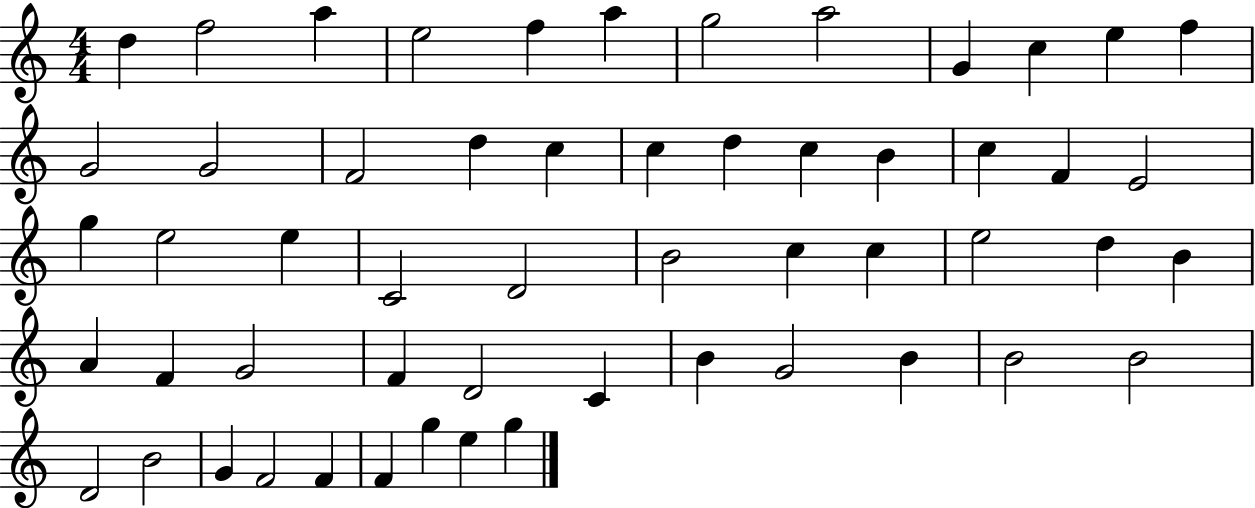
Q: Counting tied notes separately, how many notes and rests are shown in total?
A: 55